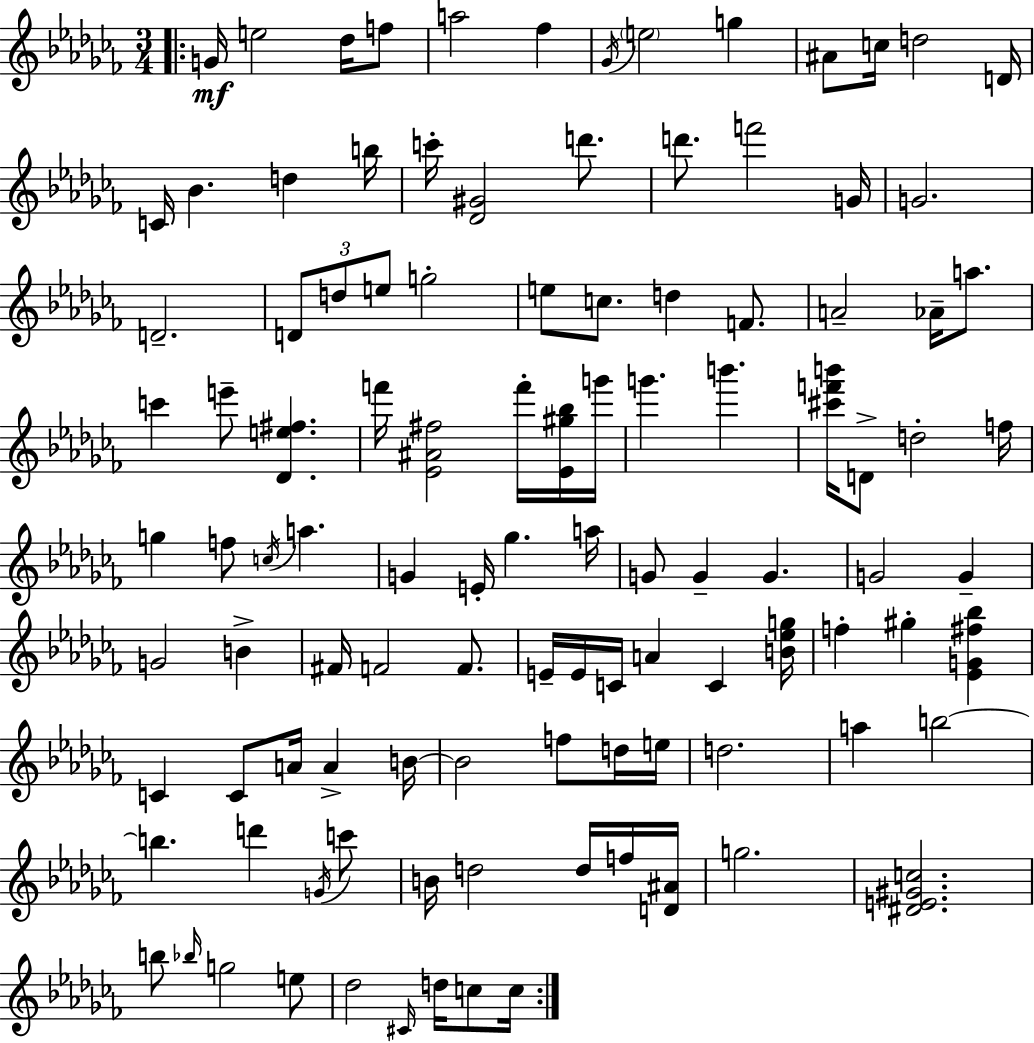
{
  \clef treble
  \numericTimeSignature
  \time 3/4
  \key aes \minor
  \repeat volta 2 { \bar ".|:" g'16\mf e''2 des''16 f''8 | a''2 fes''4 | \acciaccatura { ges'16 } \parenthesize e''2 g''4 | ais'8 c''16 d''2 d'16 | \break c'16 bes'4. d''4 b''16 | c'''16-. <des' gis'>2 d'''8. | d'''8. f'''2 g'16 | g'2. | \break d'2.-- | \tuplet 3/2 { d'8 d''8 e''8 } g''2-. | e''8 c''8. d''4 f'8. | a'2-- aes'16-- a''8. | \break c'''4 e'''8-- <des' e'' fis''>4. | f'''16 <ees' ais' fis''>2 f'''16-. <ees' gis'' bes''>16 g'''16 | g'''4. b'''4. | <cis''' f''' b'''>16 d'8-> d''2-. f''16 | \break g''4 f''8 \acciaccatura { c''16 } a''4. | g'4 e'16-. ges''4. a''16 | g'8 g'4-- g'4. | g'2 g'4-- | \break g'2 b'4-> | fis'16 f'2 f'8. | e'16-- e'16 c'16 a'4 c'4 <b' ees'' g''>16 | f''4-. gis''4-. <ees' g' fis'' bes''>4 | \break c'4 c'8 a'16 a'4-> b'16~ | b'2 f''8 d''16 e''16 | d''2. | a''4 b''2~ | \break b''4. d'''4 \acciaccatura { g'16 } c'''8 | b'16 d''2 d''16 f''16 <d' ais'>16 | g''2. | <dis' e' gis' c''>2. | \break b''8 \grace { bes''16 } g''2 e''8 | des''2 \grace { cis'16 } d''16 c''8 c''16 | }
}